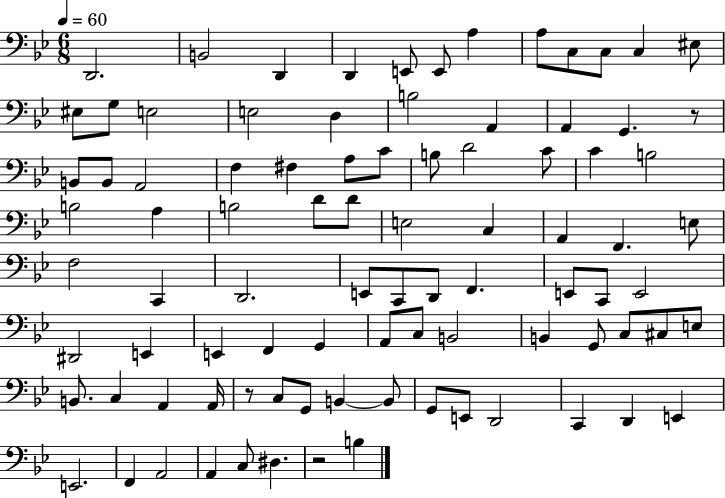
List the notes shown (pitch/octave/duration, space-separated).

D2/h. B2/h D2/q D2/q E2/e E2/e A3/q A3/e C3/e C3/e C3/q E#3/e E#3/e G3/e E3/h E3/h D3/q B3/h A2/q A2/q G2/q. R/e B2/e B2/e A2/h F3/q F#3/q A3/e C4/e B3/e D4/h C4/e C4/q B3/h B3/h A3/q B3/h D4/e D4/e E3/h C3/q A2/q F2/q. E3/e F3/h C2/q D2/h. E2/e C2/e D2/e F2/q. E2/e C2/e E2/h D#2/h E2/q E2/q F2/q G2/q A2/e C3/e B2/h B2/q G2/e C3/e C#3/e E3/e B2/e. C3/q A2/q A2/s R/e C3/e G2/e B2/q B2/e G2/e E2/e D2/h C2/q D2/q E2/q E2/h. F2/q A2/h A2/q C3/e D#3/q. R/h B3/q